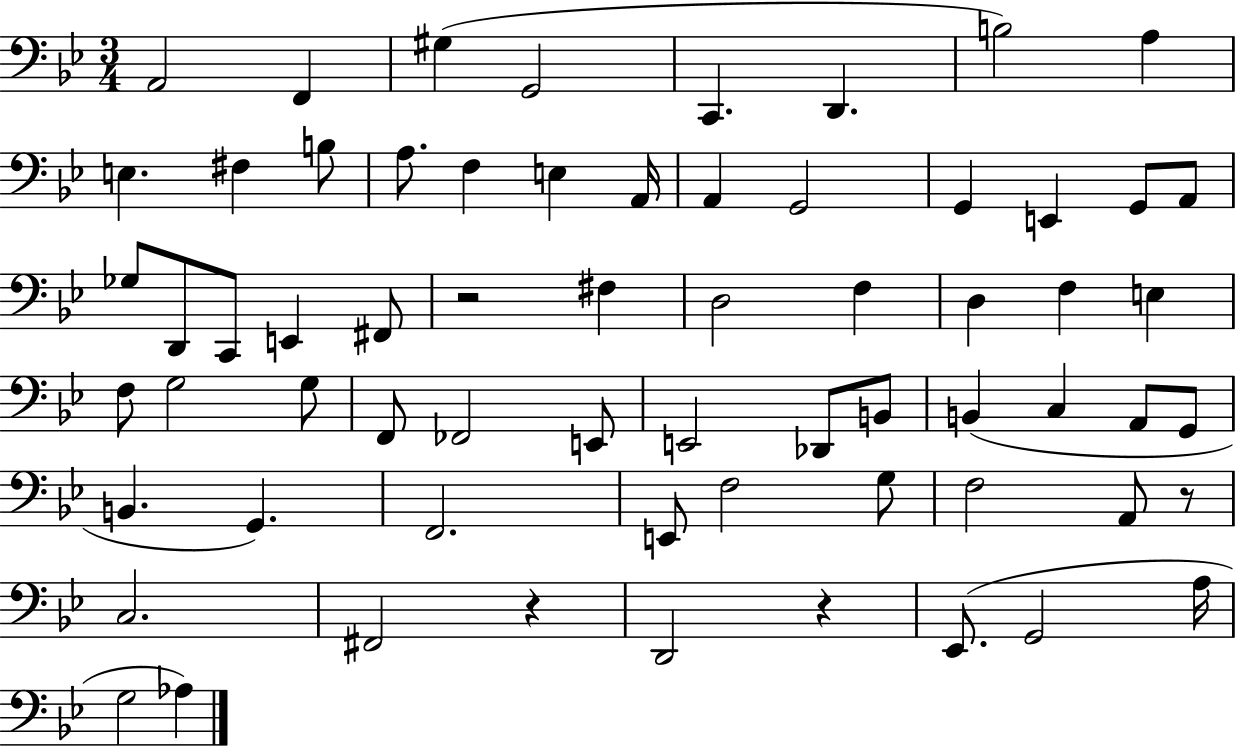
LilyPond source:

{
  \clef bass
  \numericTimeSignature
  \time 3/4
  \key bes \major
  a,2 f,4 | gis4( g,2 | c,4. d,4. | b2) a4 | \break e4. fis4 b8 | a8. f4 e4 a,16 | a,4 g,2 | g,4 e,4 g,8 a,8 | \break ges8 d,8 c,8 e,4 fis,8 | r2 fis4 | d2 f4 | d4 f4 e4 | \break f8 g2 g8 | f,8 fes,2 e,8 | e,2 des,8 b,8 | b,4( c4 a,8 g,8 | \break b,4. g,4.) | f,2. | e,8 f2 g8 | f2 a,8 r8 | \break c2. | fis,2 r4 | d,2 r4 | ees,8.( g,2 a16 | \break g2 aes4) | \bar "|."
}